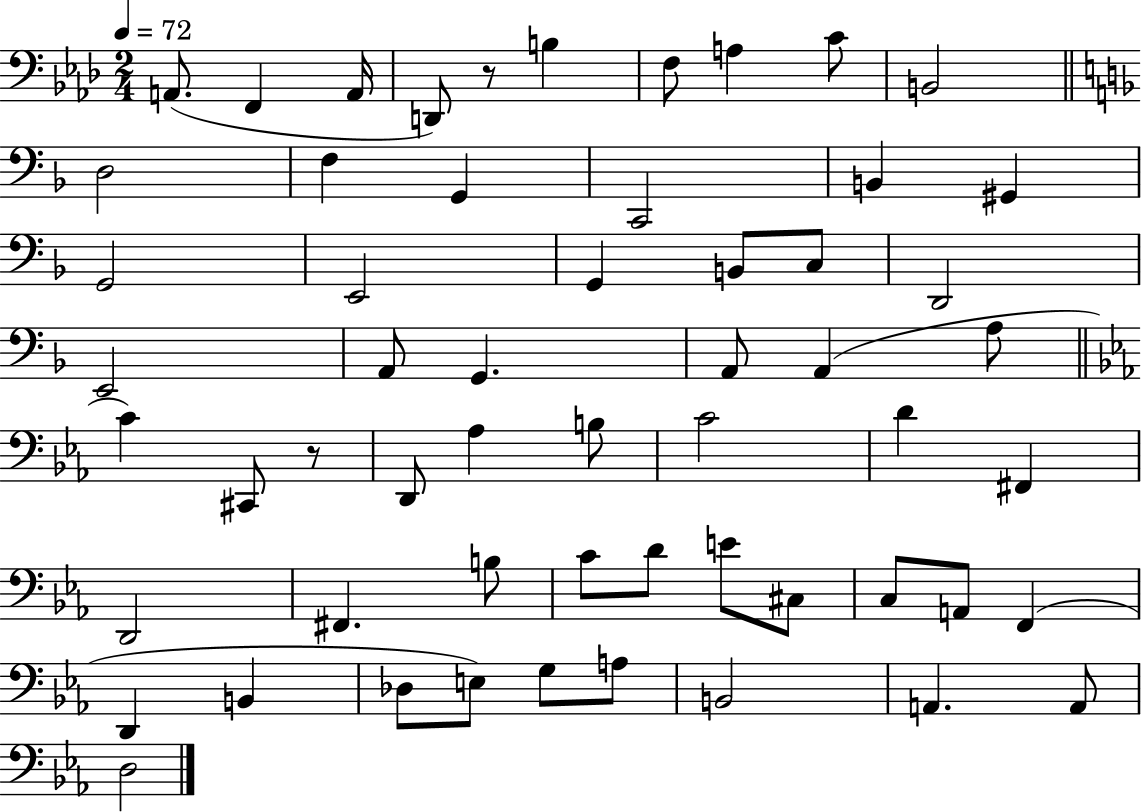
X:1
T:
M:2/4
L:1/8
Q:1/4=72
K:Ab clef=bass
(=A,,3/2 F,,2 =A,,/2 | =D,,) z =B,2 | F, =A,2 C | =B,,4 ||
K:Dm clef=bass
D,4 | F,2 G,,2 | C,,4 | =B,,2 ^G,,2 |
G,,4 | E,,4 | G,,2 =B,, C, | D,,4 |
E,,4 | A,, G,,3 | A,, (A,,2 A, ||
K:Cm clef=bass
C2) ^C,, z | D,, A,2 =B, | C4 | D2 ^F,,2 |
D,,4 | ^F,,3 =B, | C D =E ^C, | C, =A,, (F,,2 |
D,,2 =B,,2 | _D, =E,) G, =A, | =B,,4 | =A,,3 =A,, |
D,4 |]